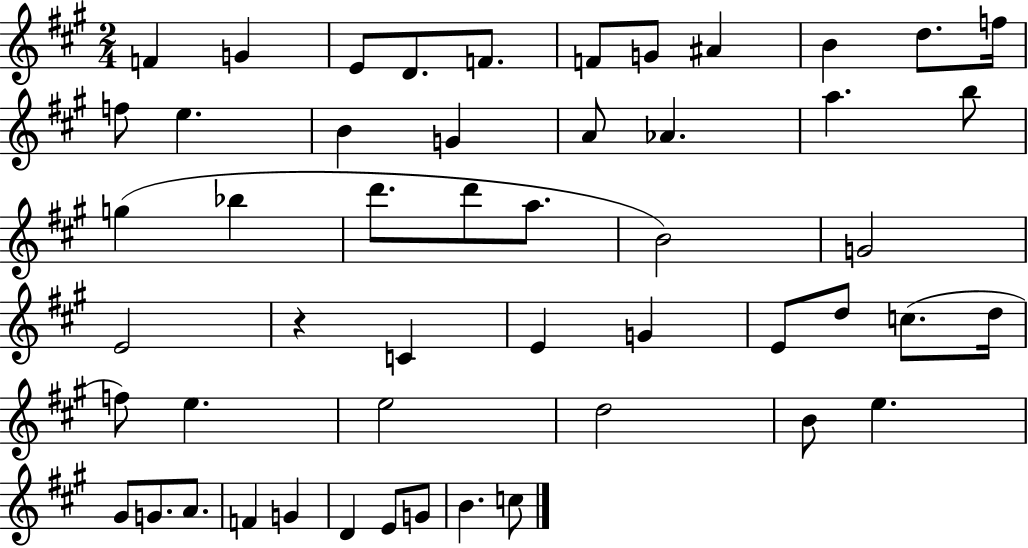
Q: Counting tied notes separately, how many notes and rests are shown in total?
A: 51